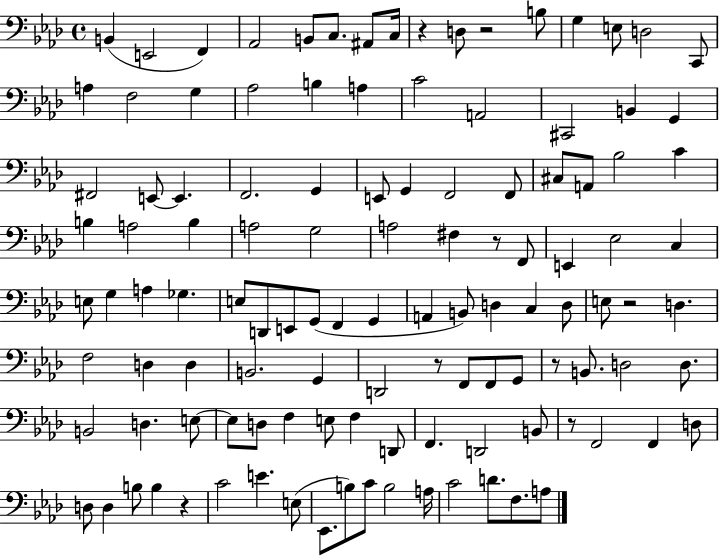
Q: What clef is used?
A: bass